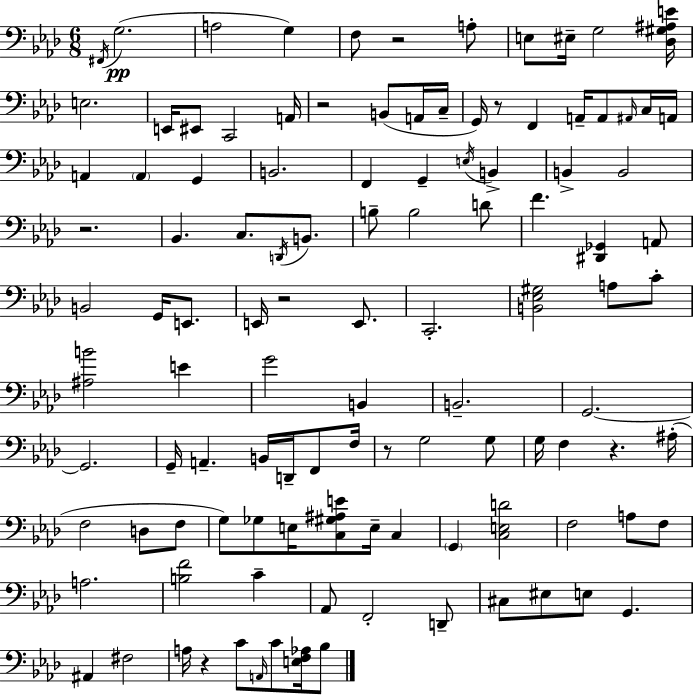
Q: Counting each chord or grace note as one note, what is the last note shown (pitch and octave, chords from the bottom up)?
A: Bb3